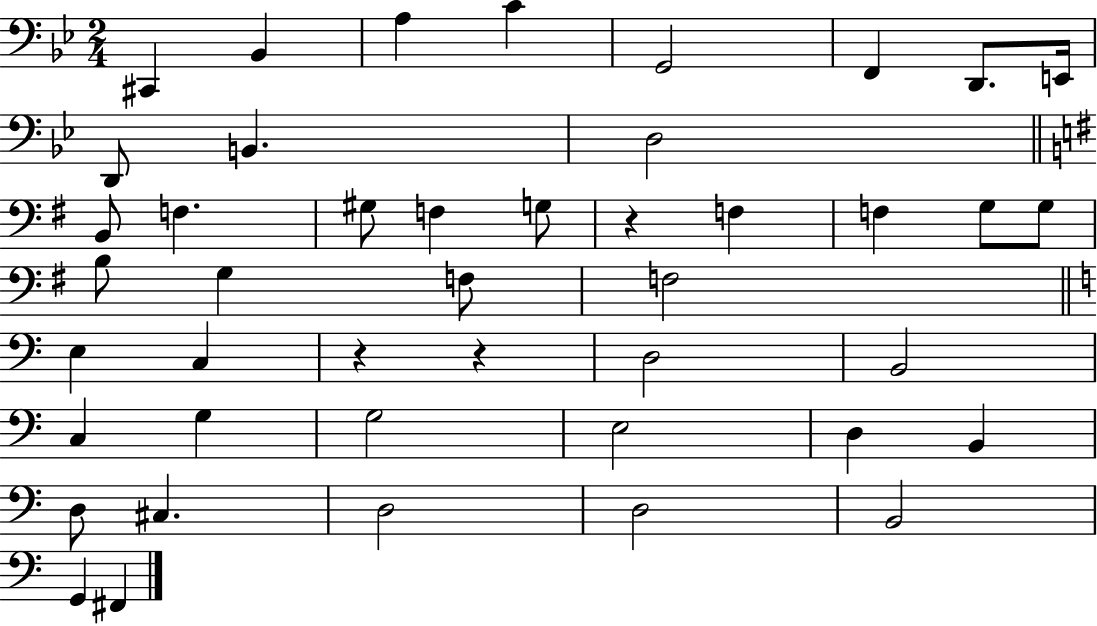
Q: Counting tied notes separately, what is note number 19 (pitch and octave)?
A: G3